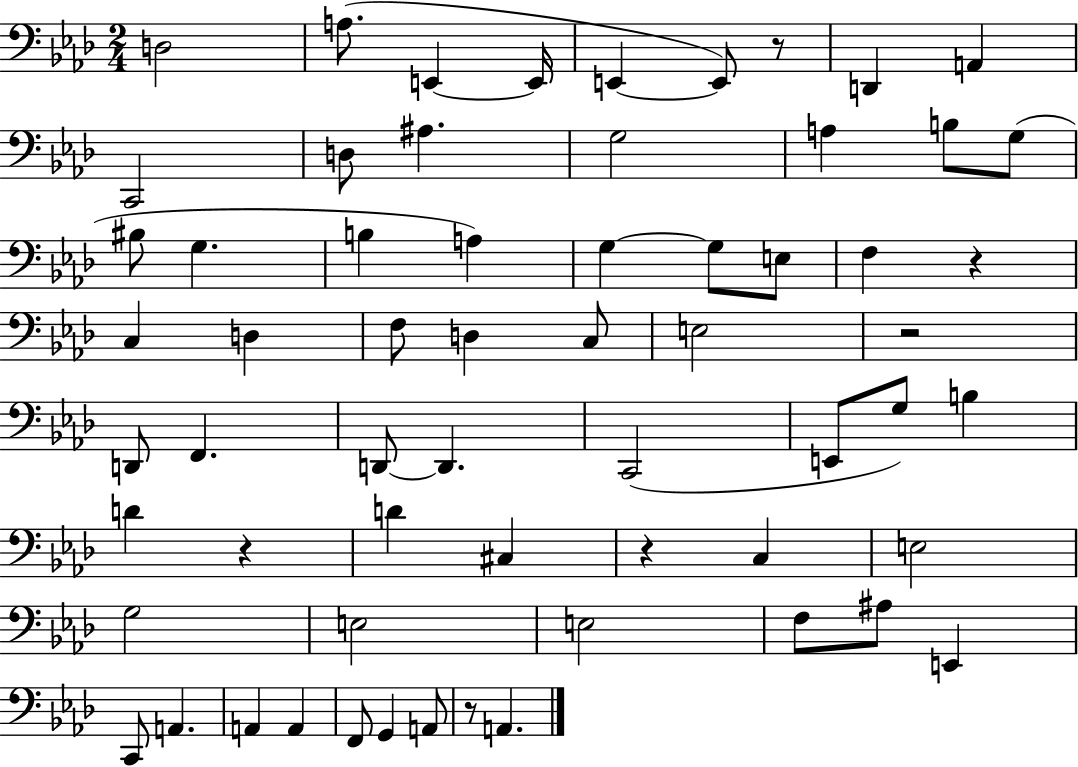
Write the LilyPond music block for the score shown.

{
  \clef bass
  \numericTimeSignature
  \time 2/4
  \key aes \major
  d2 | a8.( e,4~ e,16 | e,4~ e,8) r8 | d,4 a,4 | \break c,2 | d8 ais4. | g2 | a4 b8 g8( | \break bis8 g4. | b4 a4) | g4~ g8 e8 | f4 r4 | \break c4 d4 | f8 d4 c8 | e2 | r2 | \break d,8 f,4. | d,8~ d,4. | c,2( | e,8 g8) b4 | \break d'4 r4 | d'4 cis4 | r4 c4 | e2 | \break g2 | e2 | e2 | f8 ais8 e,4 | \break c,8 a,4. | a,4 a,4 | f,8 g,4 a,8 | r8 a,4. | \break \bar "|."
}